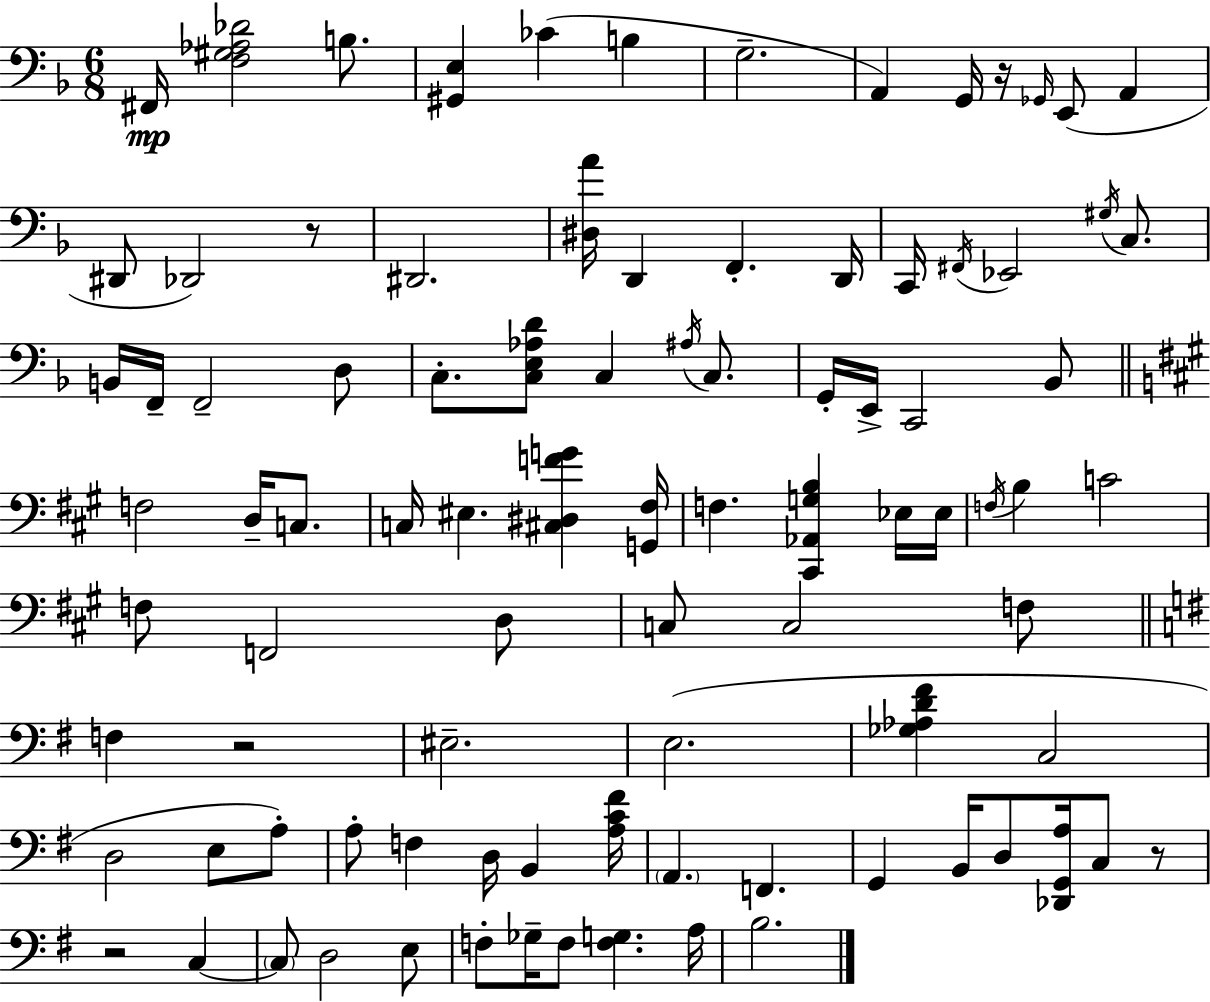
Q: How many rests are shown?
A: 5